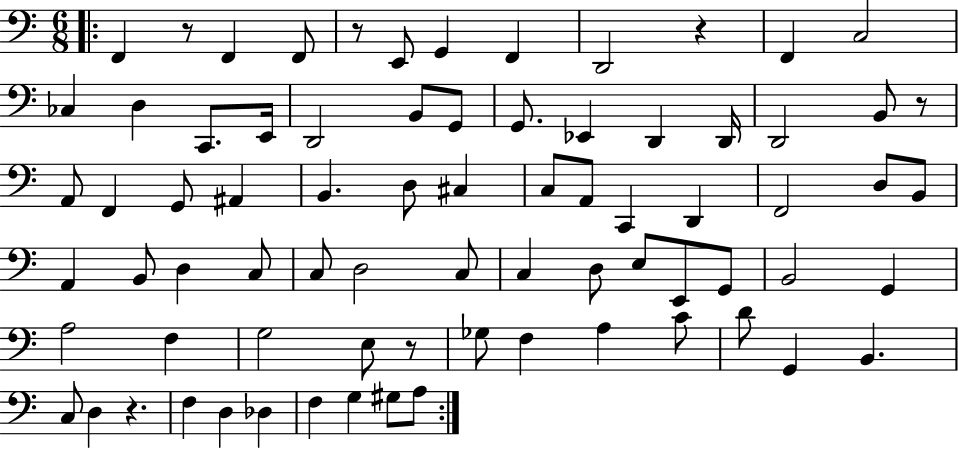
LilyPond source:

{
  \clef bass
  \numericTimeSignature
  \time 6/8
  \key c \major
  \repeat volta 2 { \bar ".|:" f,4 r8 f,4 f,8 | r8 e,8 g,4 f,4 | d,2 r4 | f,4 c2 | \break ces4 d4 c,8. e,16 | d,2 b,8 g,8 | g,8. ees,4 d,4 d,16 | d,2 b,8 r8 | \break a,8 f,4 g,8 ais,4 | b,4. d8 cis4 | c8 a,8 c,4 d,4 | f,2 d8 b,8 | \break a,4 b,8 d4 c8 | c8 d2 c8 | c4 d8 e8 e,8 g,8 | b,2 g,4 | \break a2 f4 | g2 e8 r8 | ges8 f4 a4 c'8 | d'8 g,4 b,4. | \break c8 d4 r4. | f4 d4 des4 | f4 g4 gis8 a8 | }
}